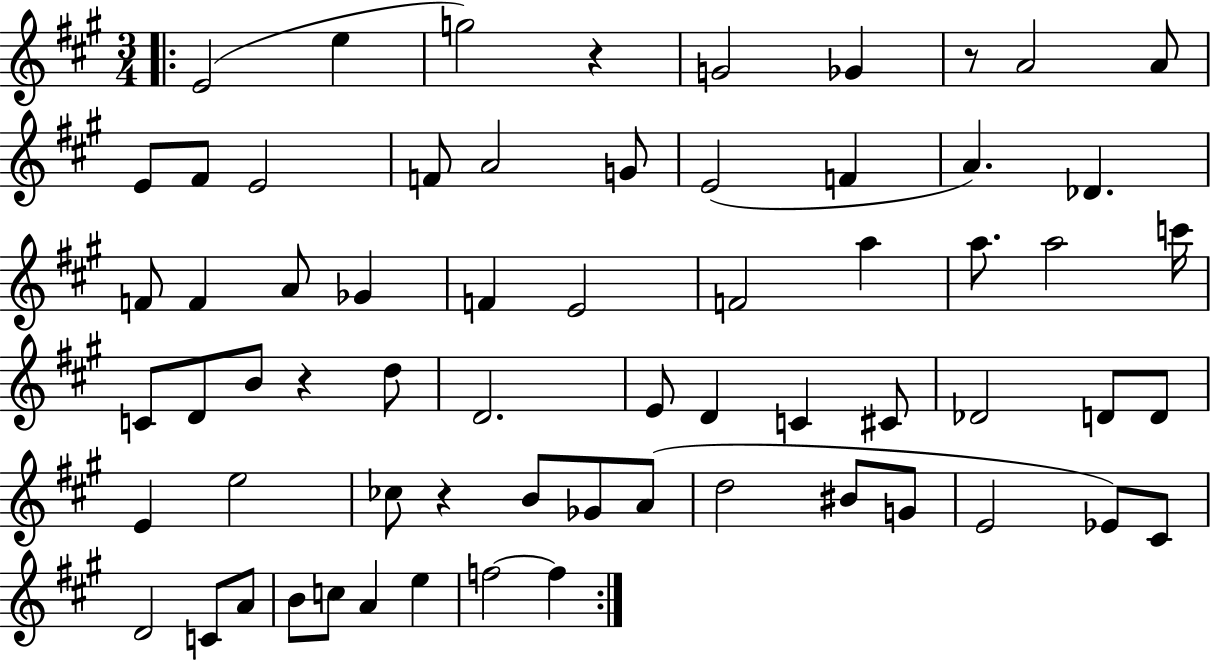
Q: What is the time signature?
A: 3/4